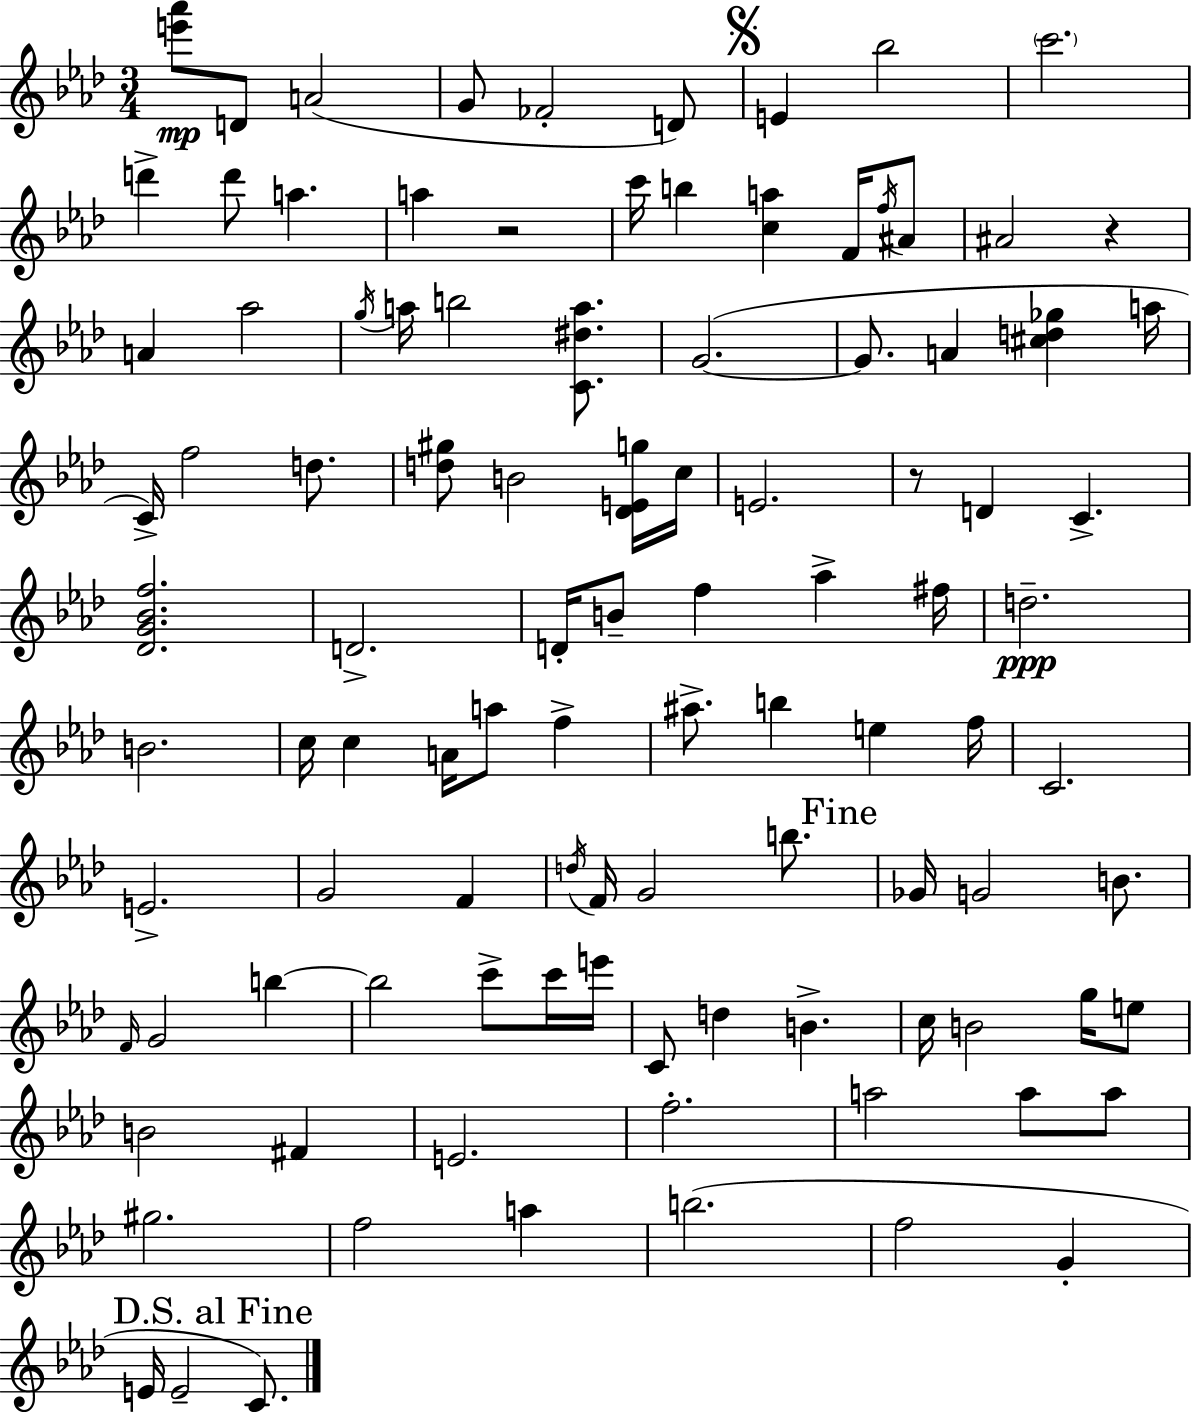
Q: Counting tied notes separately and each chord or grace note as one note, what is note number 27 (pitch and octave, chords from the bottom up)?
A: G4